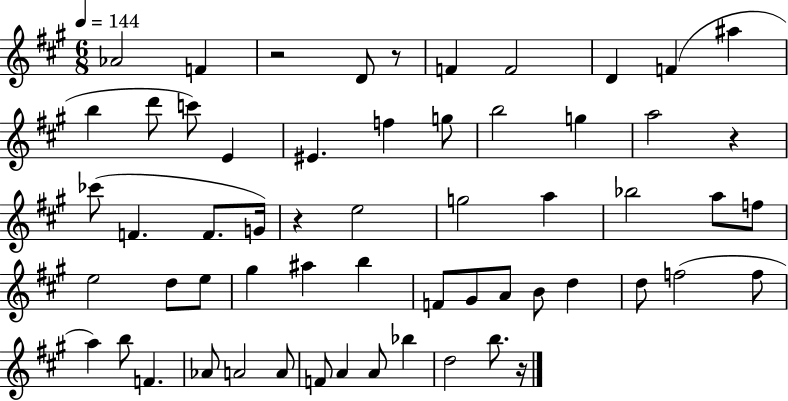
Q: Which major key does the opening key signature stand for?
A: A major